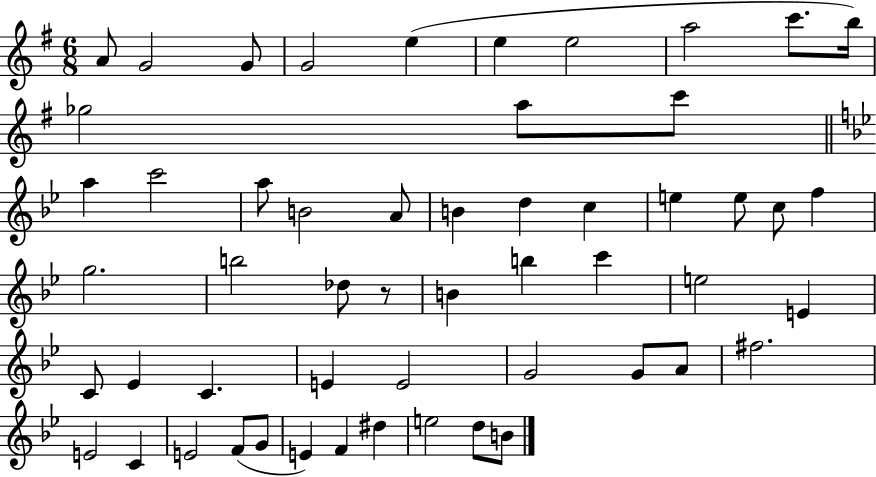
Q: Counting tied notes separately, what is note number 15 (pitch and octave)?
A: C6